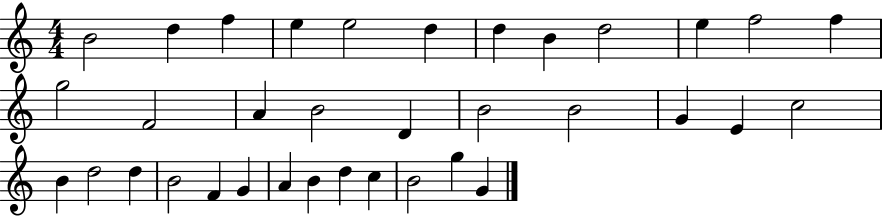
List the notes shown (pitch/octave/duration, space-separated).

B4/h D5/q F5/q E5/q E5/h D5/q D5/q B4/q D5/h E5/q F5/h F5/q G5/h F4/h A4/q B4/h D4/q B4/h B4/h G4/q E4/q C5/h B4/q D5/h D5/q B4/h F4/q G4/q A4/q B4/q D5/q C5/q B4/h G5/q G4/q